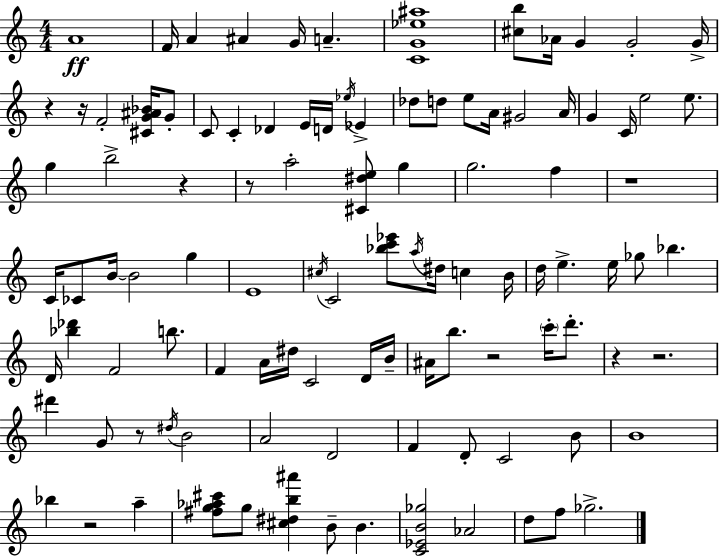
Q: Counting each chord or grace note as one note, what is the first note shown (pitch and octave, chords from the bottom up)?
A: A4